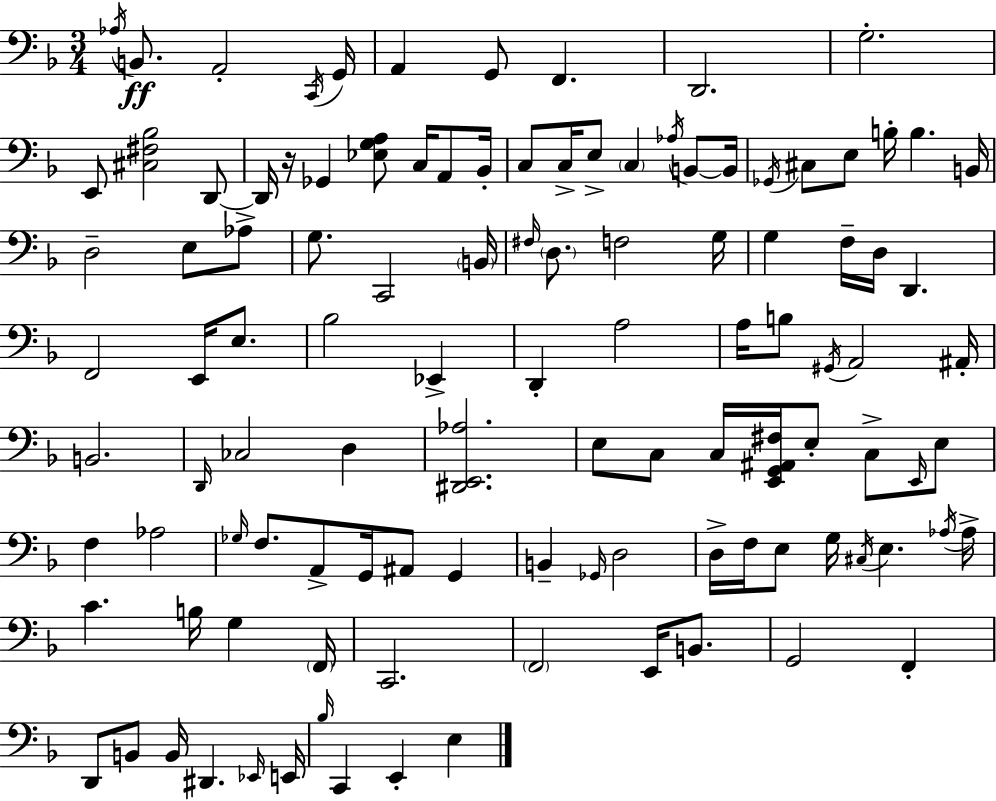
{
  \clef bass
  \numericTimeSignature
  \time 3/4
  \key f \major
  \acciaccatura { aes16 }\ff b,8. a,2-. \acciaccatura { c,16 } g,16 | a,4 g,8 f,4. | d,2. | g2.-. | \break e,8 <cis fis bes>2 d,8~ | d,16 r16 ges,4 <ees g a>8 c16 a,8 bes,16-. | c8 c16-> e8-> \parenthesize c4 \acciaccatura { aes16 } b,8~ b,16 | \acciaccatura { ges,16 } cis8 e8 b16-. b4. b,16 | \break d2-- e8 aes8-> | g8. c,2 \parenthesize b,16 | \grace { fis16 } \parenthesize d8. f2 g16 | g4 f16-- d16 d,4. | \break f,2 e,16 e8. | bes2 ees,4-> | d,4-. a2 | a16 b8 \acciaccatura { gis,16 } a,2 ais,16-. | \break b,2. | \grace { d,16 } ces2 d4 | <dis, e, aes>2. | e8 c8 c16 <e, g, ais, fis>16 e8-. c8-> \grace { e,16 } e8 | \break f4 aes2 | \grace { ges16 } f8. a,8-> g,16 ais,8 g,4 | b,4-- \grace { ges,16 } d2 | d16-> f16 e8 g16 \acciaccatura { cis16 } e4. \acciaccatura { aes16 } aes16-> | \break c'4. b16 g4 \parenthesize f,16 | c,2. | \parenthesize f,2 e,16 b,8. | g,2 f,4-. | \break d,8 b,8 b,16 dis,4. \grace { ees,16 } e,16 | \grace { bes16 } c,4 e,4-. e4 | \bar "|."
}